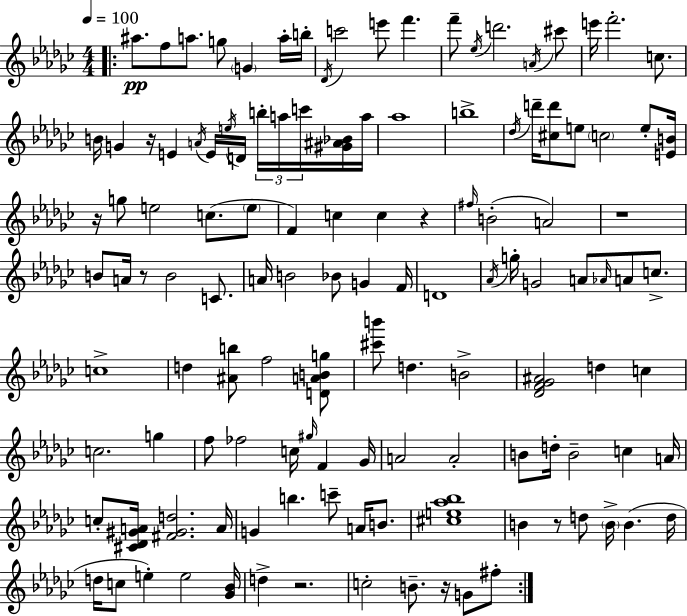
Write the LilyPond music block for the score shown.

{
  \clef treble
  \numericTimeSignature
  \time 4/4
  \key ees \minor
  \tempo 4 = 100
  \repeat volta 2 { \bar ".|:" ais''8.\pp f''8 a''8. g''8 \parenthesize g'4 a''16-. b''16-. | \acciaccatura { des'16 } c'''2 e'''8 f'''4. | f'''8-- \acciaccatura { ees''16 } d'''2. \acciaccatura { a'16 } cis'''8 | e'''16 f'''2.-. c''8. | \break b'16 g'4 r16 e'4 \acciaccatura { a'16 } e'16 \acciaccatura { e''16 } d'16 \tuplet 3/2 { b''16-. a''16 c'''16 } <gis' ais' bes'>16 a''16 | aes''1 | b''1-> | \acciaccatura { des''16 } d'''16-- <cis'' d'''>8 e''8 \parenthesize c''2 e''8-. <e' b'>16 | \break r16 g''8 e''2 c''8.( \parenthesize e''8 | f'4) c''4 c''4 r4 | \grace { fis''16 }( b'2-. a'2) | r1 | \break b'8 a'16 r8 b'2 c'8. | a'16 b'2 bes'8 g'4 f'16 | d'1 | \acciaccatura { aes'16 } g''16-. g'2 a'8 \grace { aes'16 } a'8 c''8.-> | \break c''1-> | d''4 <ais' b''>8 f''2 <d' a' b' g''>8 | <cis''' b'''>8 d''4. b'2-> | <des' f' ges' ais'>2 d''4 c''4 | \break c''2. g''4 | f''8 fes''2 c''16 \grace { gis''16 } f'4 ges'16 | a'2 a'2-. | b'8 d''16-. b'2-- c''4 a'16 | \break c''8-. <cis' des' gis' a'>16 <fis' gis' d''>2. a'16 | g'4 b''4. c'''8-- a'16 b'8. | <cis'' e'' aes'' bes''>1 | b'4 r8 d''8 \parenthesize b'16-> b'4.( d''16 | \break d''16 c''8 e''4-.) e''2 <ges' bes'>16 | d''4-> r2. | c''2-. b'8.-- r16 g'8 fis''8-. | }
}